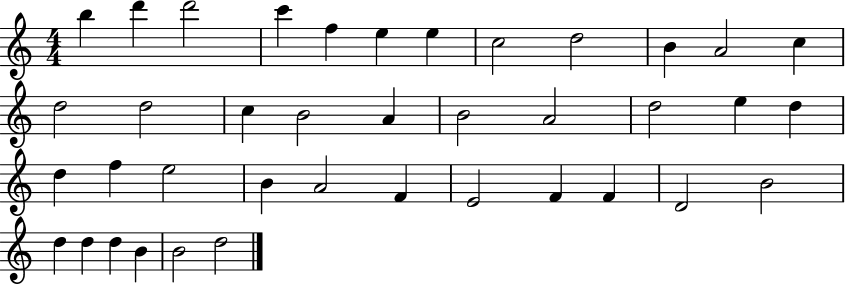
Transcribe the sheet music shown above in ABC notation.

X:1
T:
M:4/4
L:1/8
K:C
b2 d'2 d'4 | c'2 f2 e2 e2 | c4 d4 | B2 A4 c2 |
d4 d4 | c2 B4 A2 | B4 A4 | d4 e2 d2 |
d2 f2 e4 | B2 A4 F2 | E4 F2 F2 | D4 B4 |
d2 d2 d2 B2 | B4 d4 |]